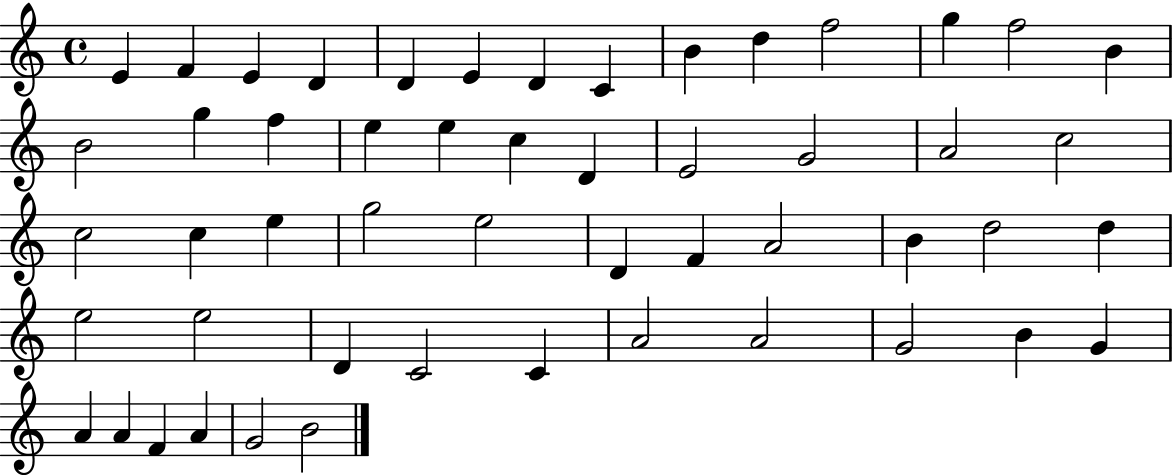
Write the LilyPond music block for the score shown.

{
  \clef treble
  \time 4/4
  \defaultTimeSignature
  \key c \major
  e'4 f'4 e'4 d'4 | d'4 e'4 d'4 c'4 | b'4 d''4 f''2 | g''4 f''2 b'4 | \break b'2 g''4 f''4 | e''4 e''4 c''4 d'4 | e'2 g'2 | a'2 c''2 | \break c''2 c''4 e''4 | g''2 e''2 | d'4 f'4 a'2 | b'4 d''2 d''4 | \break e''2 e''2 | d'4 c'2 c'4 | a'2 a'2 | g'2 b'4 g'4 | \break a'4 a'4 f'4 a'4 | g'2 b'2 | \bar "|."
}